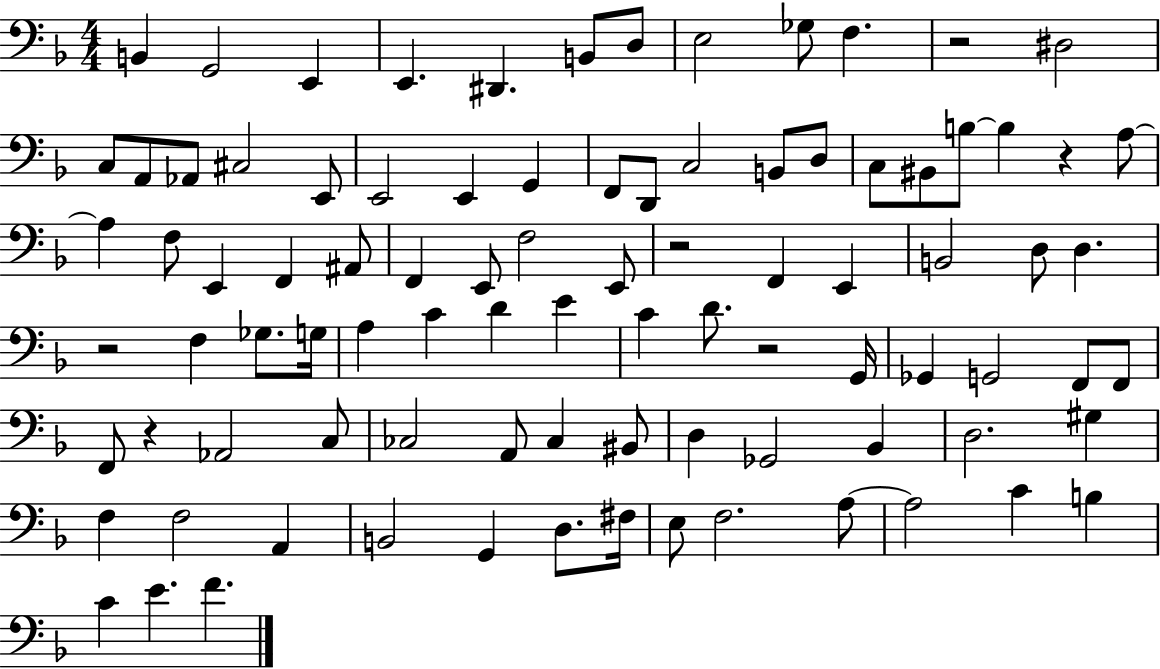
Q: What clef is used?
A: bass